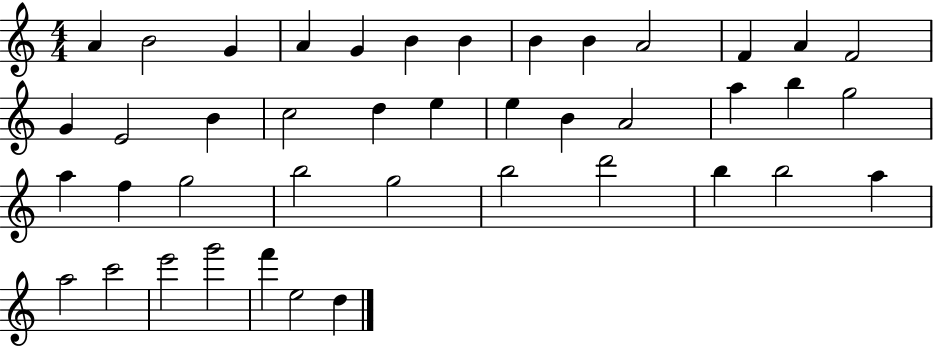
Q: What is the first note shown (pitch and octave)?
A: A4